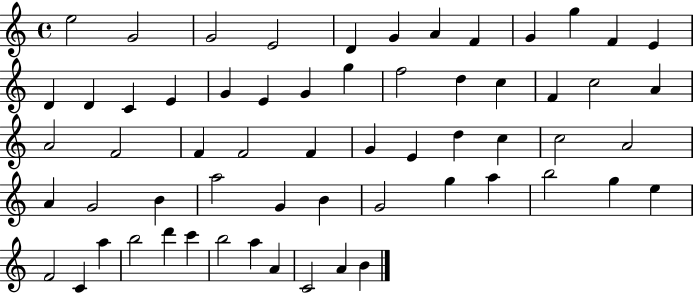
X:1
T:
M:C
L:1/8
K:C
e4 G4 | G4 E4 | D2 G2 A2 F2 | G2 g2 F2 E2 |
D2 D2 C2 E2 | G2 E2 G2 g2 | f4 d2 c2 | F2 c4 A2 |
A4 F4 | F2 F4 F2 | G2 E2 d2 c2 | c4 A4 |
A2 G4 B2 | a4 G2 B2 | G4 g2 a2 | b4 g2 e2 |
F4 C2 a2 | b4 d'2 c'2 | b4 a2 A2 | C4 A2 B2 |]